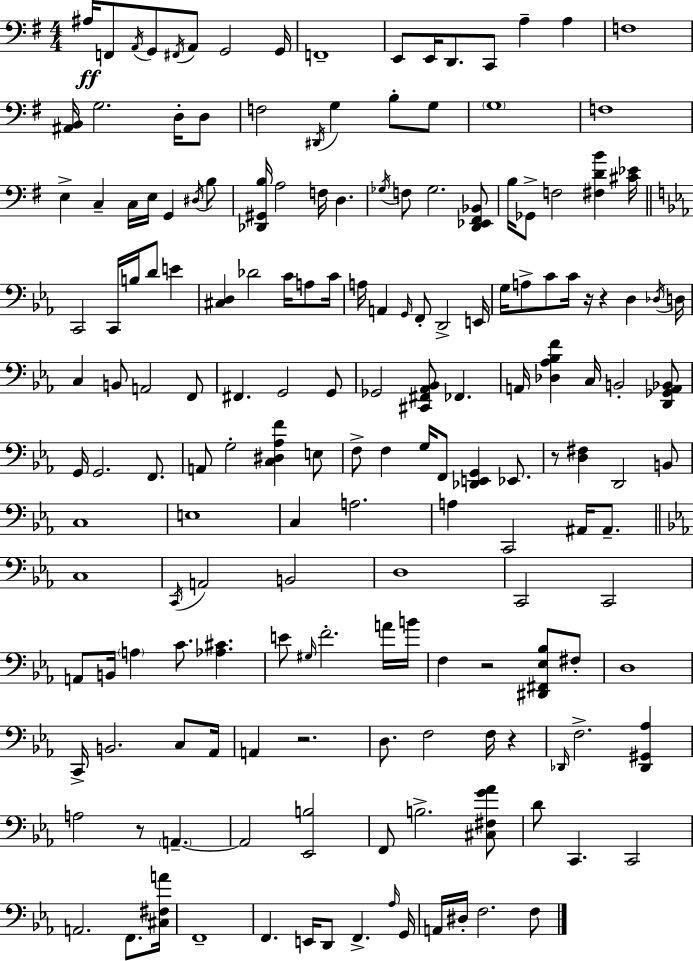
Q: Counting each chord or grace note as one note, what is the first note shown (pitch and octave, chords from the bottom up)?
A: A#3